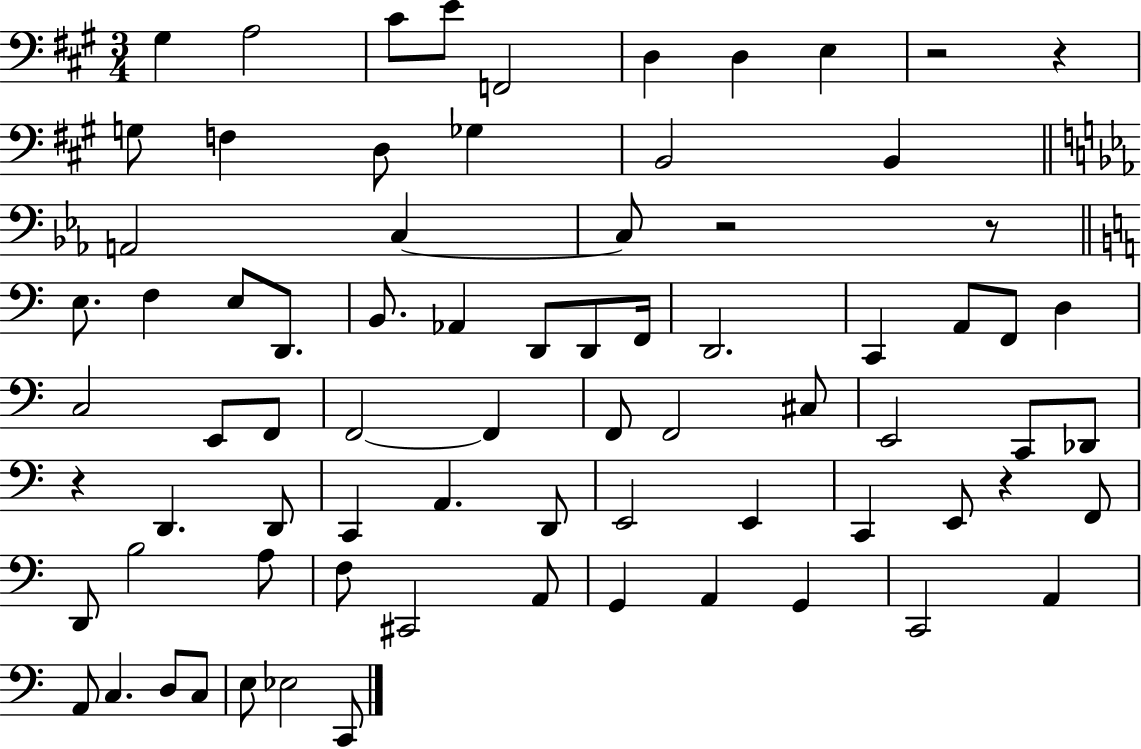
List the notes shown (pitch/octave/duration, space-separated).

G#3/q A3/h C#4/e E4/e F2/h D3/q D3/q E3/q R/h R/q G3/e F3/q D3/e Gb3/q B2/h B2/q A2/h C3/q C3/e R/h R/e E3/e. F3/q E3/e D2/e. B2/e. Ab2/q D2/e D2/e F2/s D2/h. C2/q A2/e F2/e D3/q C3/h E2/e F2/e F2/h F2/q F2/e F2/h C#3/e E2/h C2/e Db2/e R/q D2/q. D2/e C2/q A2/q. D2/e E2/h E2/q C2/q E2/e R/q F2/e D2/e B3/h A3/e F3/e C#2/h A2/e G2/q A2/q G2/q C2/h A2/q A2/e C3/q. D3/e C3/e E3/e Eb3/h C2/e